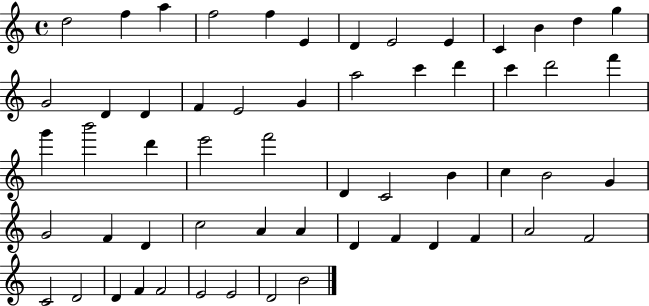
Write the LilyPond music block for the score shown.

{
  \clef treble
  \time 4/4
  \defaultTimeSignature
  \key c \major
  d''2 f''4 a''4 | f''2 f''4 e'4 | d'4 e'2 e'4 | c'4 b'4 d''4 g''4 | \break g'2 d'4 d'4 | f'4 e'2 g'4 | a''2 c'''4 d'''4 | c'''4 d'''2 f'''4 | \break g'''4 b'''2 d'''4 | e'''2 f'''2 | d'4 c'2 b'4 | c''4 b'2 g'4 | \break g'2 f'4 d'4 | c''2 a'4 a'4 | d'4 f'4 d'4 f'4 | a'2 f'2 | \break c'2 d'2 | d'4 f'4 f'2 | e'2 e'2 | d'2 b'2 | \break \bar "|."
}